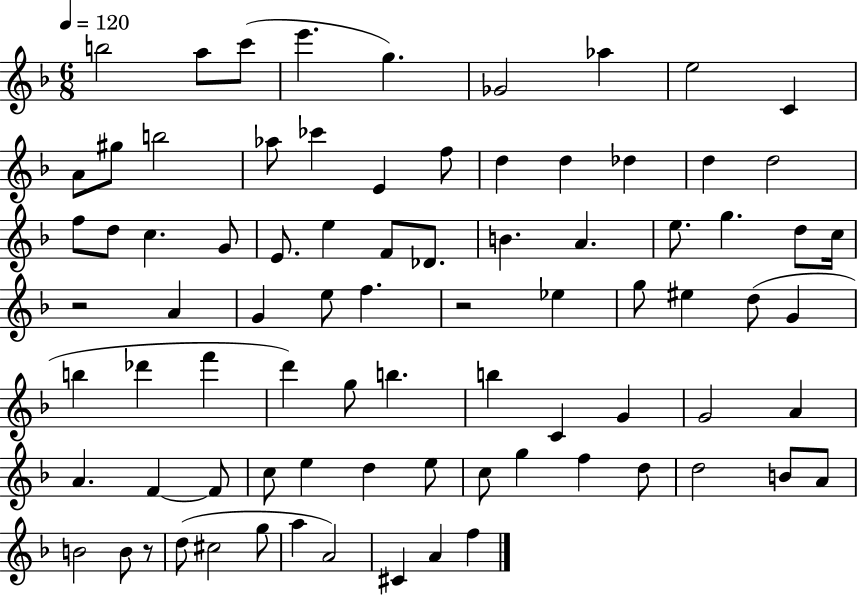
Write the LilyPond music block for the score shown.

{
  \clef treble
  \numericTimeSignature
  \time 6/8
  \key f \major
  \tempo 4 = 120
  b''2 a''8 c'''8( | e'''4. g''4.) | ges'2 aes''4 | e''2 c'4 | \break a'8 gis''8 b''2 | aes''8 ces'''4 e'4 f''8 | d''4 d''4 des''4 | d''4 d''2 | \break f''8 d''8 c''4. g'8 | e'8. e''4 f'8 des'8. | b'4. a'4. | e''8. g''4. d''8 c''16 | \break r2 a'4 | g'4 e''8 f''4. | r2 ees''4 | g''8 eis''4 d''8( g'4 | \break b''4 des'''4 f'''4 | d'''4) g''8 b''4. | b''4 c'4 g'4 | g'2 a'4 | \break a'4. f'4~ f'8 | c''8 e''4 d''4 e''8 | c''8 g''4 f''4 d''8 | d''2 b'8 a'8 | \break b'2 b'8 r8 | d''8( cis''2 g''8 | a''4 a'2) | cis'4 a'4 f''4 | \break \bar "|."
}